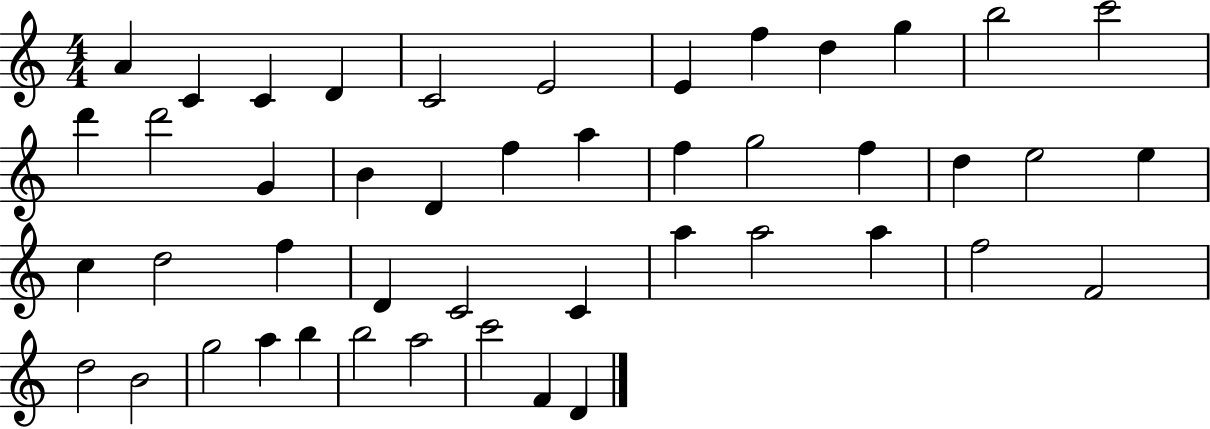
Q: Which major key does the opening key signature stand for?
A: C major